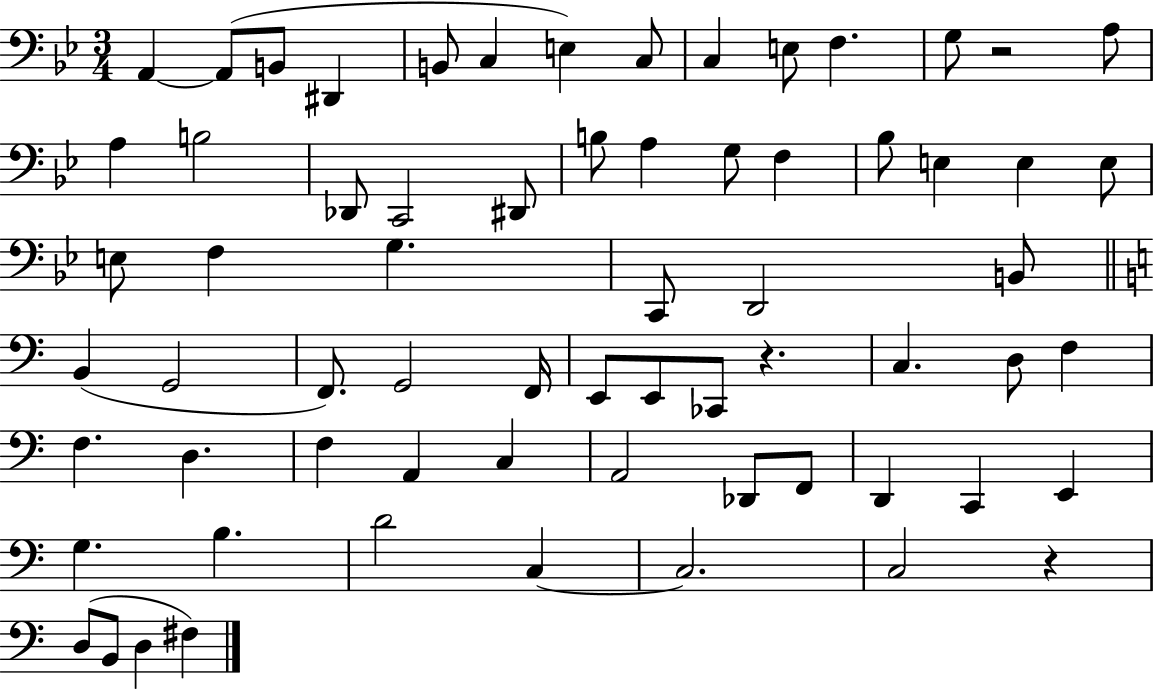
X:1
T:
M:3/4
L:1/8
K:Bb clef=bass
A,,2- (A,, =B,, ^D,,2 | =B,, C,2 =E,2) C, | C,2 =E, F,3 | G, z4 A, |
A,2 =B,4 | _D,, C,,4 ^D,, | =B, A,2 G, F,2 | B, =E,2 =E,2 =E, |
=E, F,2 G,3 | C,, D,,4 =B,, ||
K:C clef=bass
(B,,2 G,,4 | F,,3/2) G,,4 F,,/2 | E,, E,, _C,, z3 | C,3 D, F,2 |
F,3 D,3 | F,2 A,,2 C,2 | A,,4 _D,, F,, | D,,2 C,,2 E,,2 |
G,3 B,3 | D4 C,2- | C,6 | C,4 z2 |
(D, B,, D,2 ^F,2) |]